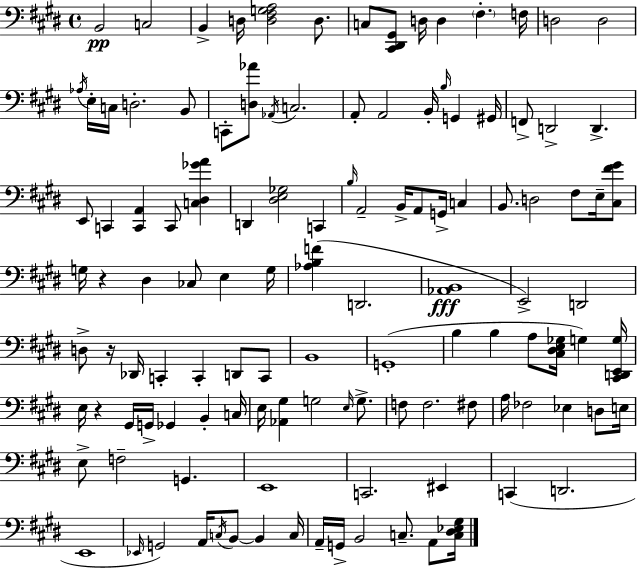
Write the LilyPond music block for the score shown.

{
  \clef bass
  \time 4/4
  \defaultTimeSignature
  \key e \major
  b,2\pp c2 | b,4-> d16 <d fis g a>2 d8. | c8 <cis, dis, gis,>8 d16 d4 \parenthesize fis4.-. f16 | d2 d2 | \break \acciaccatura { aes16 } e16-. c16 d2.-. b,8 | c,8-. <d aes'>8 \acciaccatura { aes,16 } c2. | a,8-. a,2 b,16-. \grace { b16 } g,4 gis,16 | f,8-> d,2-> d,4.-> | \break e,8 c,4 <c, a,>4 c,8 <c dis ges' a'>4 | d,4 <dis e ges>2 c,4 | \grace { b16 } a,2-- b,16-> a,8 g,16-> c4 | b,8. d2 fis8 e16-- <cis fis' gis'>8 | \break g16 r4 dis4 ces8 e4 g16 | <aes b f'>4( d,2. | <aes, b,>1\fff | e,2->) d,2 | \break d8-> r16 des,16 c,4-. c,4-. d,8 c,8 | b,1 | g,1-.( | b4 b4 a8 <cis dis e ges>16 g4) <cis, d, e, g>16 | \break e16 r4 gis,16 g,16-> ges,4 b,4-. c16 | e16 <aes, gis>4 g2 \grace { e16 } g8.-> | f8 f2. fis8 | a16 fes2 ees4 d8 e16 | \break e8-> f2-- g,4. | e,1 | c,2. eis,4 | c,4( d,2. | \break e,1 | \grace { ees,16 } g,2) a,16 \acciaccatura { c16 } b,8~ b,4 c16 | a,16-- g,16-> b,2 c8.-- a,8 <c dis ees gis>16 | \bar "|."
}